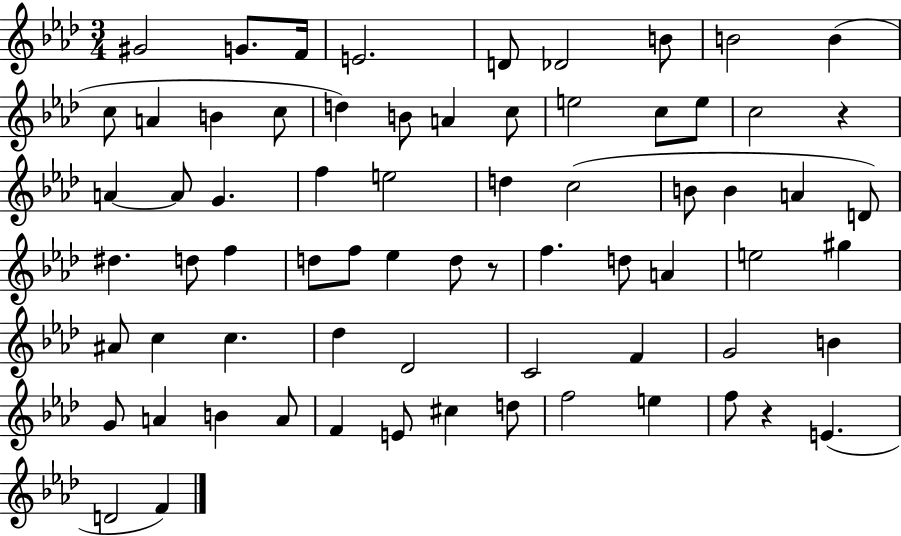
{
  \clef treble
  \numericTimeSignature
  \time 3/4
  \key aes \major
  gis'2 g'8. f'16 | e'2. | d'8 des'2 b'8 | b'2 b'4( | \break c''8 a'4 b'4 c''8 | d''4) b'8 a'4 c''8 | e''2 c''8 e''8 | c''2 r4 | \break a'4~ a'8 g'4. | f''4 e''2 | d''4 c''2( | b'8 b'4 a'4 d'8) | \break dis''4. d''8 f''4 | d''8 f''8 ees''4 d''8 r8 | f''4. d''8 a'4 | e''2 gis''4 | \break ais'8 c''4 c''4. | des''4 des'2 | c'2 f'4 | g'2 b'4 | \break g'8 a'4 b'4 a'8 | f'4 e'8 cis''4 d''8 | f''2 e''4 | f''8 r4 e'4.( | \break d'2 f'4) | \bar "|."
}